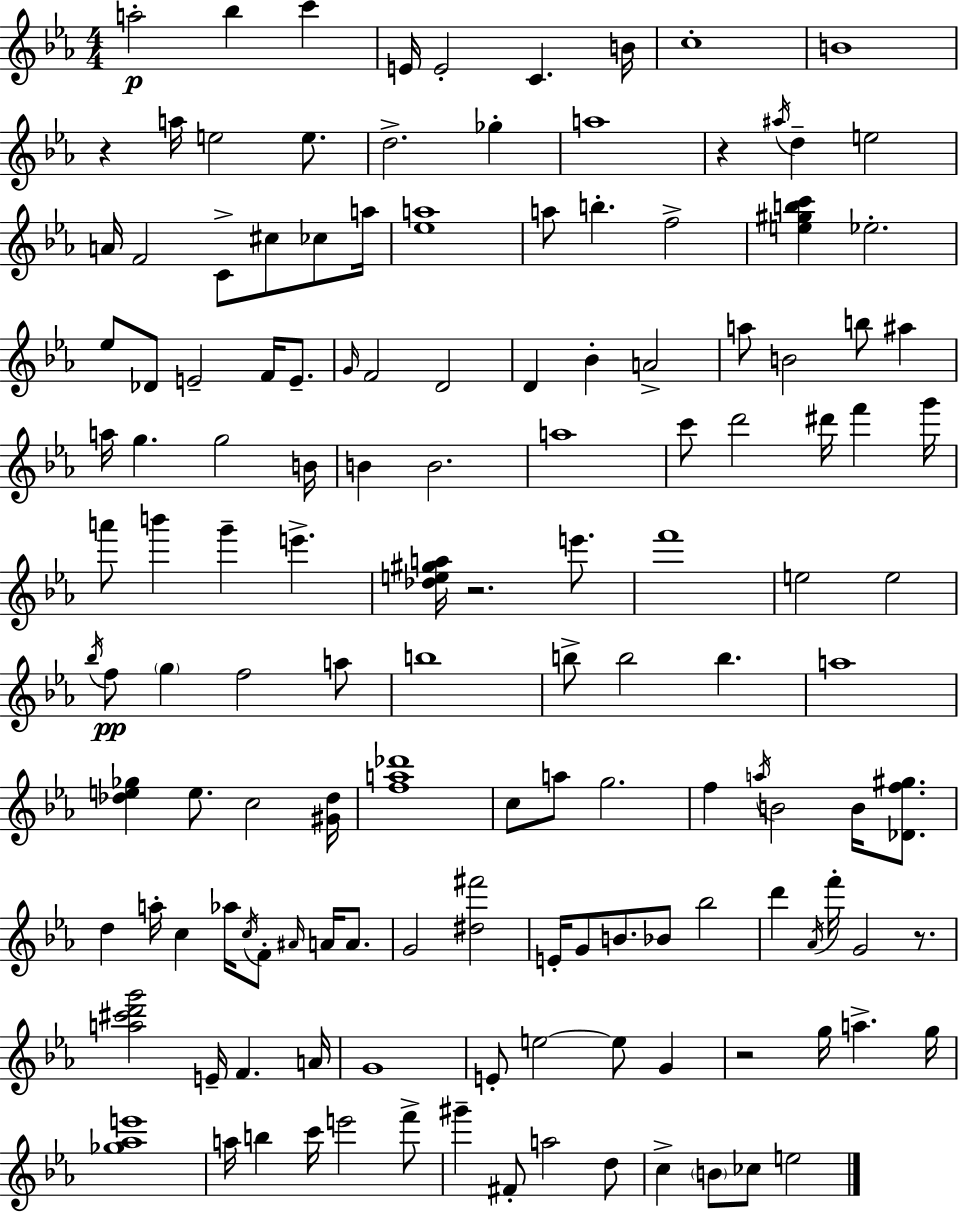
{
  \clef treble
  \numericTimeSignature
  \time 4/4
  \key c \minor
  a''2-.\p bes''4 c'''4 | e'16 e'2-. c'4. b'16 | c''1-. | b'1 | \break r4 a''16 e''2 e''8. | d''2.-> ges''4-. | a''1 | r4 \acciaccatura { ais''16 } d''4-- e''2 | \break a'16 f'2 c'8-> cis''8 ces''8 a''16 | <ees'' a''>1 | a''8 b''4.-. f''2-> | <e'' gis'' b'' c'''>4 ees''2.-. | \break ees''8 des'8 e'2-- f'16 e'8.-- | \grace { g'16 } f'2 d'2 | d'4 bes'4-. a'2-> | a''8 b'2 b''8 ais''4 | \break a''16 g''4. g''2 b'16 | b'4 b'2. | a''1 | c'''8 d'''2 dis'''16 f'''4 g'''16 | \break a'''8 b'''4 g'''4-- e'''4.-> | <des'' e'' gis'' a''>16 r2. e'''8. | f'''1 | e''2 e''2 | \break \acciaccatura { bes''16 } f''8\pp \parenthesize g''4 f''2 a''8 | b''1 | b''8-> b''2 b''4. | a''1 | \break <des'' e'' ges''>4 e''8. c''2 <gis' des''>16 | <f'' a'' des'''>1 | c''8 a''8 g''2. | f''4 \acciaccatura { a''16 } b'2 b'16 <des' f'' gis''>8. | \break d''4 a''16-. c''4 aes''16 \acciaccatura { c''16 } f'8-. \grace { ais'16 } a'16 a'8. | g'2 <dis'' fis'''>2 | e'16-. g'8 b'8. bes'8 bes''2 | d'''4 \acciaccatura { aes'16 } f'''16-. g'2 r8. | \break <a'' cis''' d''' g'''>2 e'16-- f'4. a'16 | g'1 | e'8-. e''2~ e''8 g'4 | r2 g''16 a''4.-> g''16 | \break <ges'' aes'' e'''>1 | a''16 b''4 c'''16 e'''2 f'''8-> | gis'''4-- fis'8-. a''2 d''8 | c''4-> \parenthesize b'8 ces''8 e''2 | \break \bar "|."
}